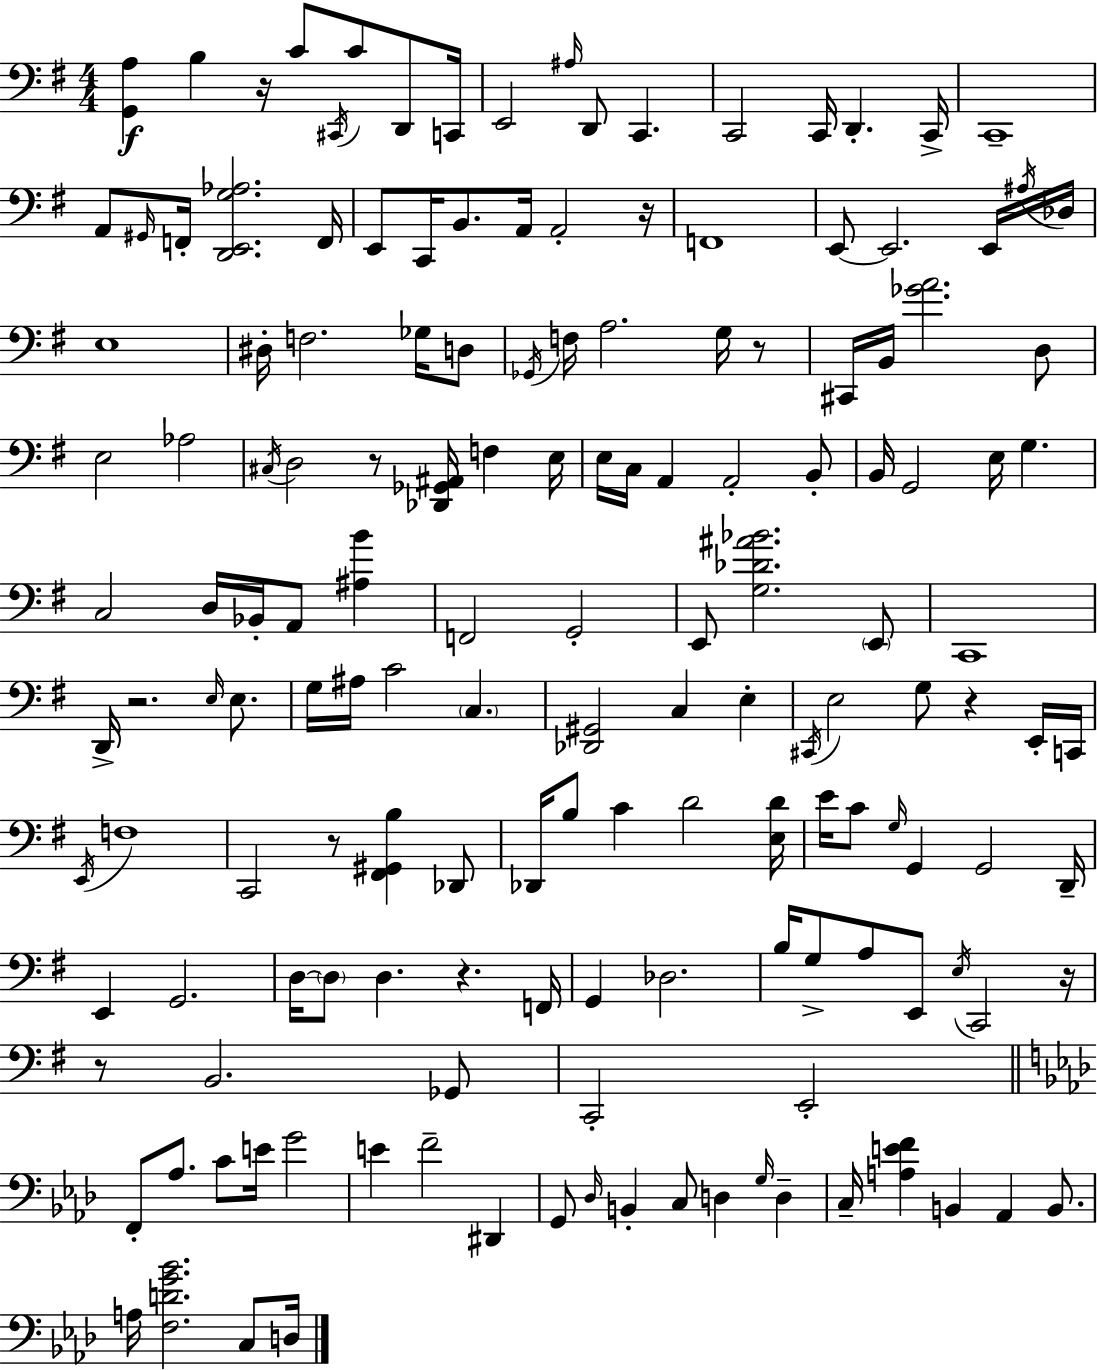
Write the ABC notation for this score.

X:1
T:
M:4/4
L:1/8
K:Em clef=bass
!f![G,,A,]2 B,2 z/2 C {/^C,,/2} =C D,, =C,,/2 | E,,4 {^A,/2} D,, C,,3 | C,,4 C,,/2 .D,,3 !accent!C,,/2 | !tenuto!C,,8 |
A,, {^G,,/2} .=F,,/2 [D,,E,,=G,_A,]6 =F,,/2 | E,, C,,/2 B,,3/2 A,,/2 .A,,4 z/2 | =F,,8 | E,,- E,,6 E,,/2 {/^A,/2} _D,/2 |
E,8 | .^D,/2 =F,6 _G,/2 =D, | {/_G,,/2} =F,/2 A,6 =G,/2 z | ^C,,/2 B,,/2 [_GA]6 D, |
E,4 _A,4 | {/^C,/2} D,4 z [_D,,_G,,^A,,]/2 =F,2 E,/2 | E,/2 C,/2 A,,2 .A,,4 .B,, | B,,/2 G,,4 E,/2 G,3 |
C,4 D,/2 ._B,,/2 A,, [^A,=B]2 | =F,,4 .G,,4 | E,, [G,_D^A_B]6 E,, | C,,8 |
!accent!D,,/2 z6 {E,/2} E,3/2 | G,/2 ^A,/2 C4 C,3 | [_D,,^G,,]4 C,2 .E,2 | {/^C,,/2} E,4 G, z2 .E,,/2 =C,,/2 |
{/E,,/2} =F,8 | C,,4 z [F,,^G,,B,]2 _D,, | _D,,/2 B, C2 =D4 [E,=D]/2 | E/2 C {G,/2} G,,2 G,,4 !tenuto!D,,/2 |
E,,2 G,,6 | D,/2- D, D,3 z3 =F,,/2 | G,,2 _D,6 | B,/2 !accent!G, A, E,, {/E,/2} C,,4 z/2 |
z B,,6 _G,, | .C,,4 .E,,4 ||
K:Fm clef=bass
.F,, A,3/2 C =E/2 G4 | =E2 !tenuto!F4 ^D,,2 | G,, {D,/2} .=B,,2 C, =D,2 {G,/2} !tenuto!=D,2 | !tenuto!C,/2 [=A,=EF]2 =B,,2 _A,,2 =B,,3/2 |
=A,/2 [F,=DGB]6 C, =D,/2 |]